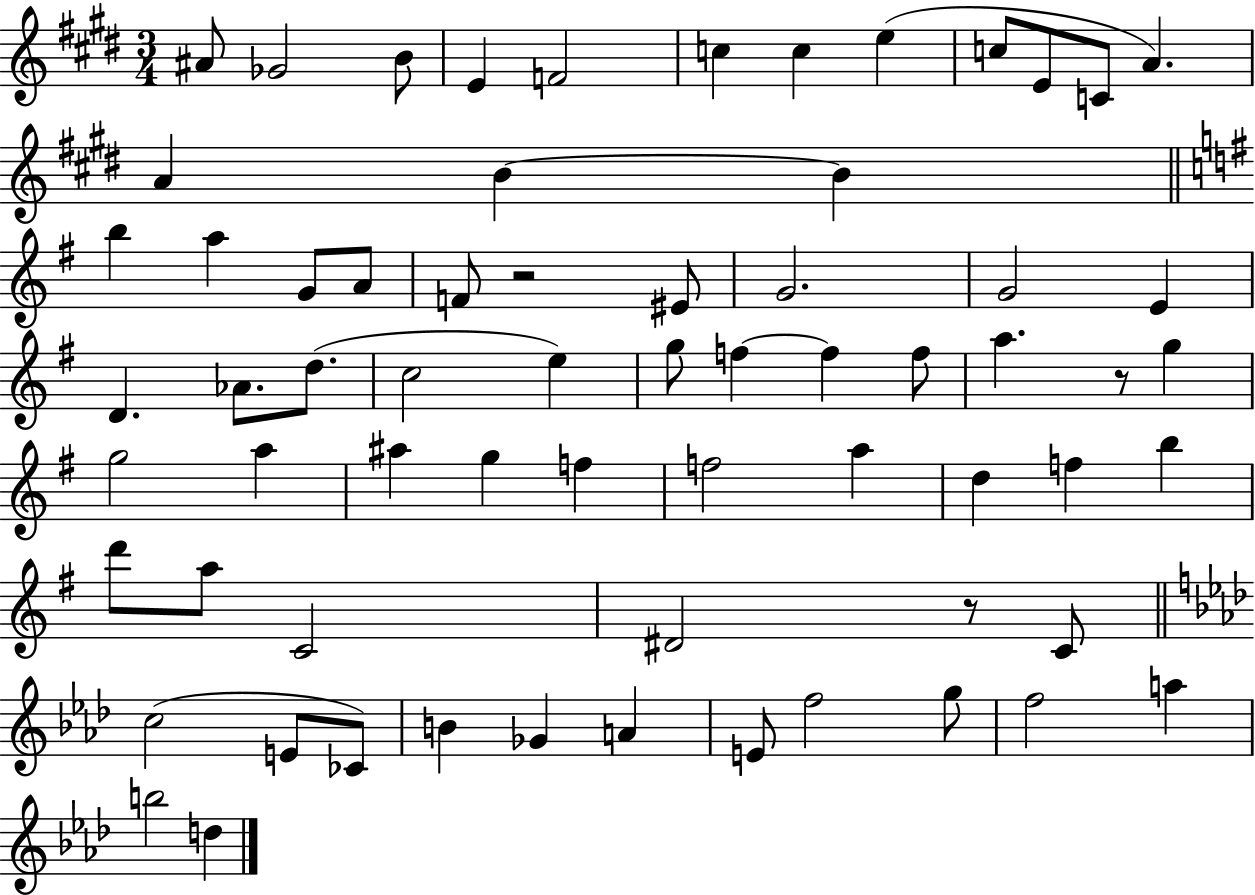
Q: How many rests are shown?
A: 3